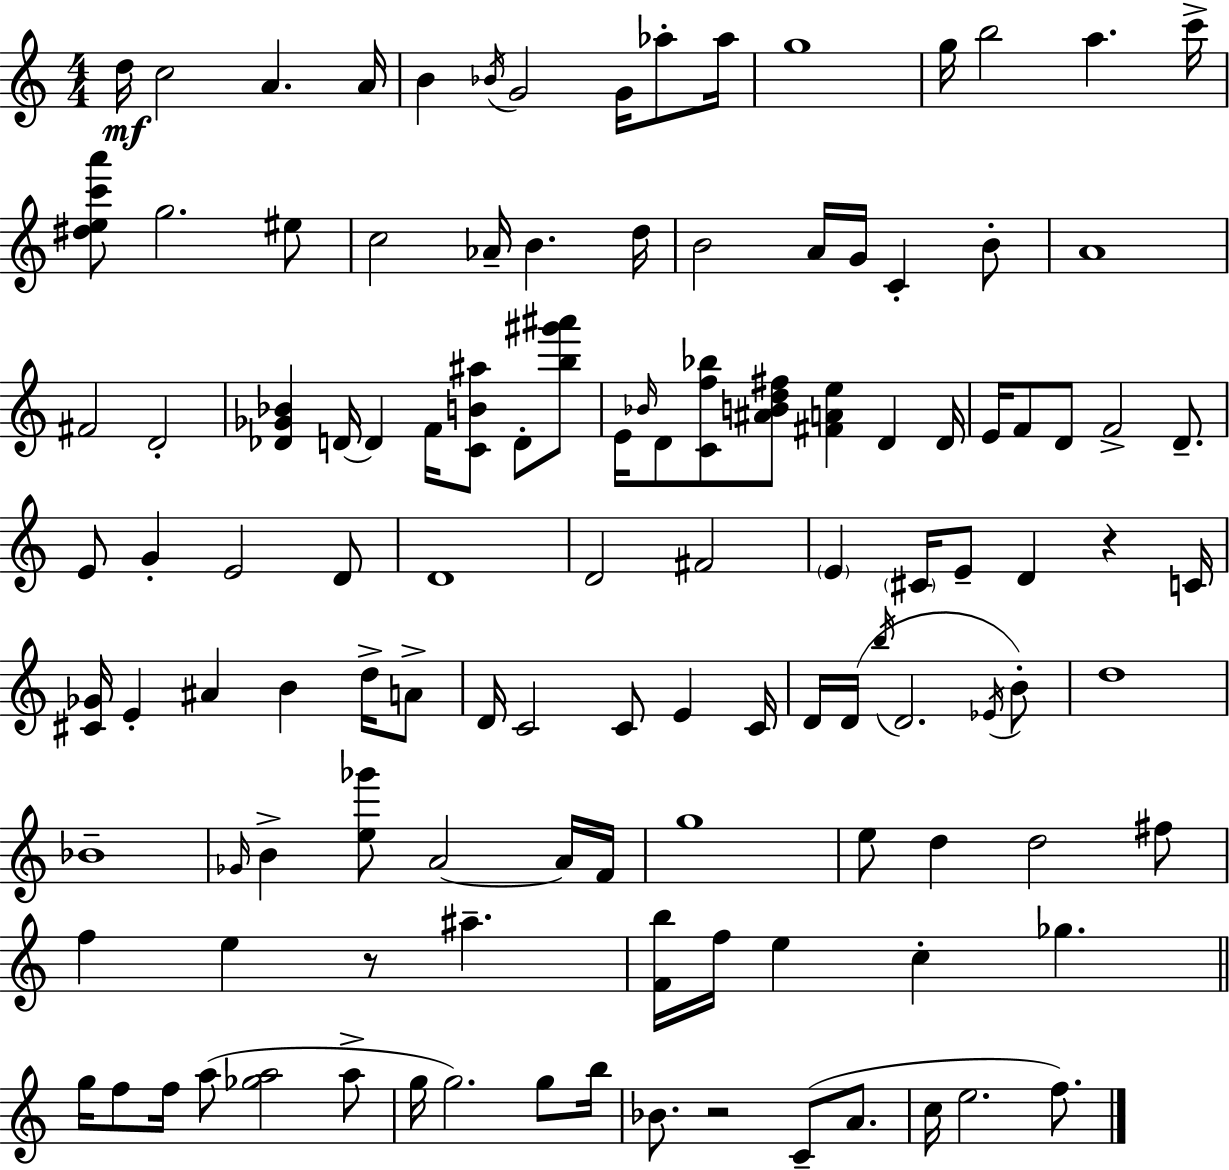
D5/s C5/h A4/q. A4/s B4/q {Bb4/s} G4/h G4/s Ab5/e Ab5/s G5/w G5/s B5/h A5/q. C6/s [D#5,E5,C6,A6]/e G5/h. E#5/e C5/h Ab4/s B4/q. D5/s B4/h A4/s G4/s C4/q B4/e A4/w F#4/h D4/h [Db4,Gb4,Bb4]/q D4/s D4/q F4/s [C4,B4,A#5]/e D4/e [B5,G#6,A#6]/e E4/s {Bb4/s} D4/e [C4,F5,Bb5]/e [A#4,B4,D5,F#5]/e [F#4,A4,E5]/q D4/q D4/s E4/s F4/e D4/e F4/h D4/e. E4/e G4/q E4/h D4/e D4/w D4/h F#4/h E4/q C#4/s E4/e D4/q R/q C4/s [C#4,Gb4]/s E4/q A#4/q B4/q D5/s A4/e D4/s C4/h C4/e E4/q C4/s D4/s D4/s {B5/s} D4/h. {Eb4/s} B4/e D5/w Bb4/w {Gb4/s} B4/q [E5,Gb6]/e A4/h A4/s F4/s G5/w E5/e D5/q D5/h F#5/e F5/q E5/q R/e A#5/q. [F4,B5]/s F5/s E5/q C5/q Gb5/q. G5/s F5/e F5/s A5/e [Gb5,A5]/h A5/e G5/s G5/h. G5/e B5/s Bb4/e. R/h C4/e A4/e. C5/s E5/h. F5/e.